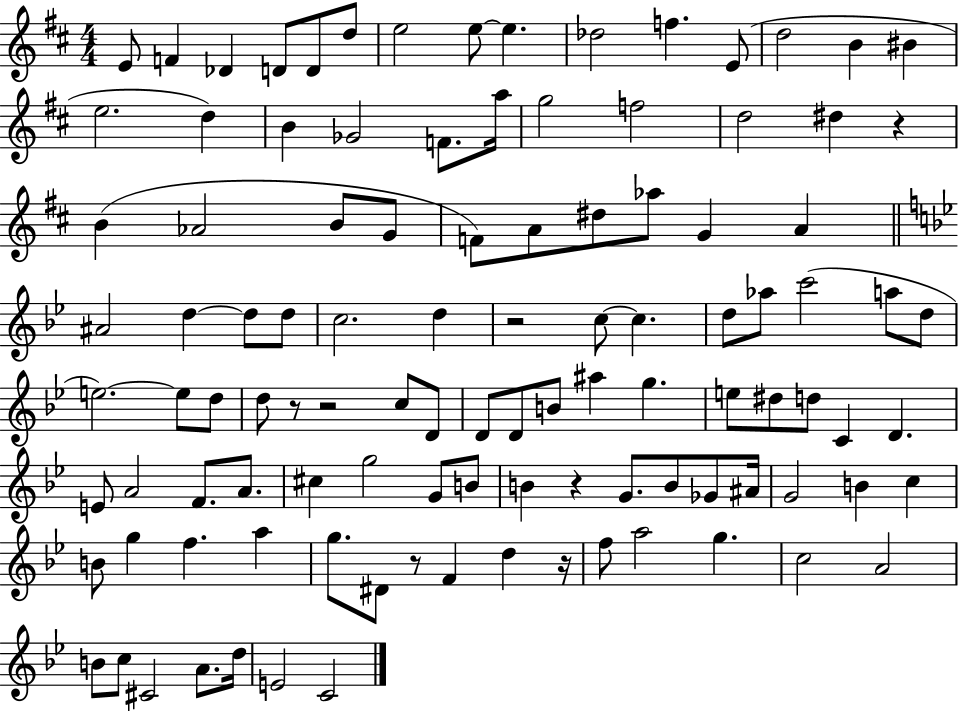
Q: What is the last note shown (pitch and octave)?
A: C4